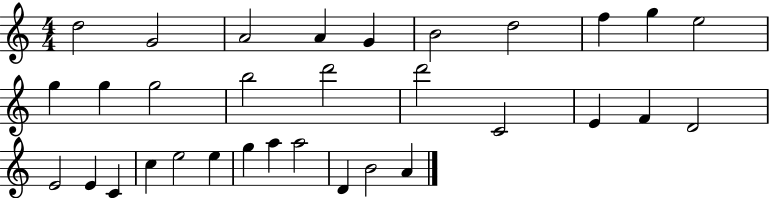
{
  \clef treble
  \numericTimeSignature
  \time 4/4
  \key c \major
  d''2 g'2 | a'2 a'4 g'4 | b'2 d''2 | f''4 g''4 e''2 | \break g''4 g''4 g''2 | b''2 d'''2 | d'''2 c'2 | e'4 f'4 d'2 | \break e'2 e'4 c'4 | c''4 e''2 e''4 | g''4 a''4 a''2 | d'4 b'2 a'4 | \break \bar "|."
}